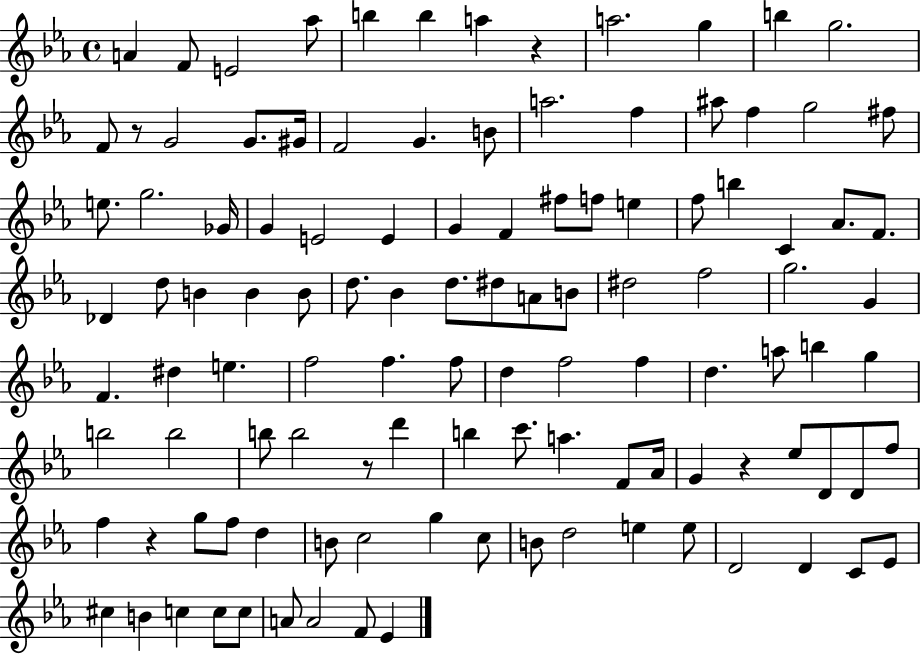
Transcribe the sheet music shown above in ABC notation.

X:1
T:
M:C
L:1/8
K:Eb
=A2 F =E4 _a | =b2 =b2 =a2 z2 | =a6 g2 | =b2 g6 |
F z G4 G3/2 ^G/2 | F4 G3 =B | =a6 f2 | ^a f2 g4 ^f |
=e3/2 g6 _G/2 | G2 =E4 =E2 | G2 F2 ^f =f =e2 | f =b2 C2 A3/2 F3/2 |
_D2 =d =B2 =B2 =B | d3/2 B2 d3/2 ^d =A =B | ^d4 f4 | g6 G2 |
F3 ^d2 =e3 | f4 f3 f | d2 f4 f2 | d3 =a =b2 g2 |
=b4 =b4 | =b =b4 z d'2 | =b2 c'3/2 =a3 F _A/2 | G2 z2 e D D f |
f2 z2 g f d2 | =B c4 g2 c | =B d4 =e2 =e | D4 D2 C E |
^c2 =B2 =c2 =c =c | =A =A4 F E2 |]